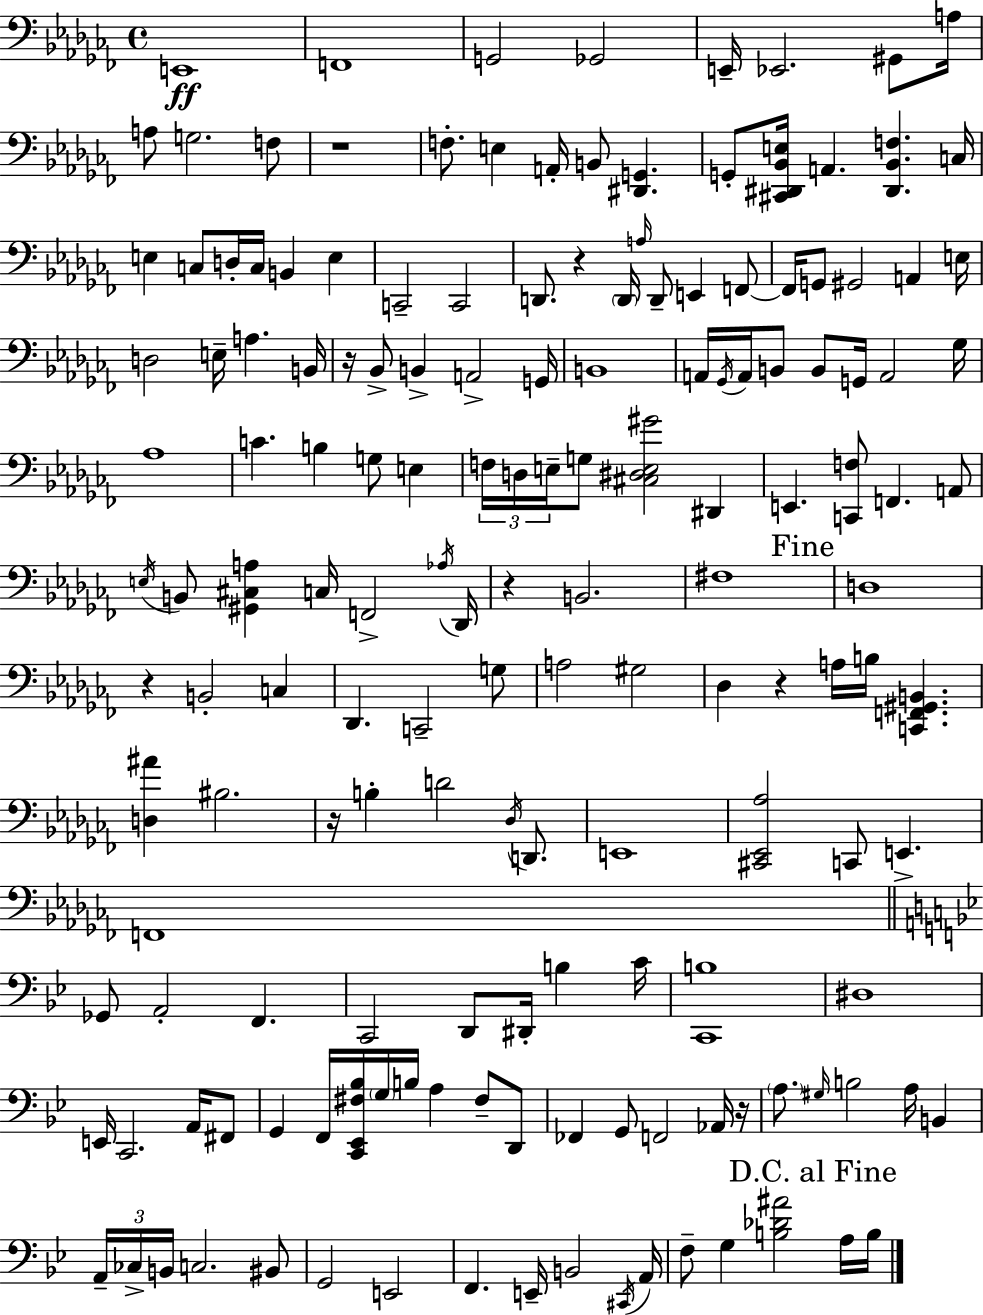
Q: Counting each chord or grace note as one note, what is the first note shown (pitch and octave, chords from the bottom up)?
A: E2